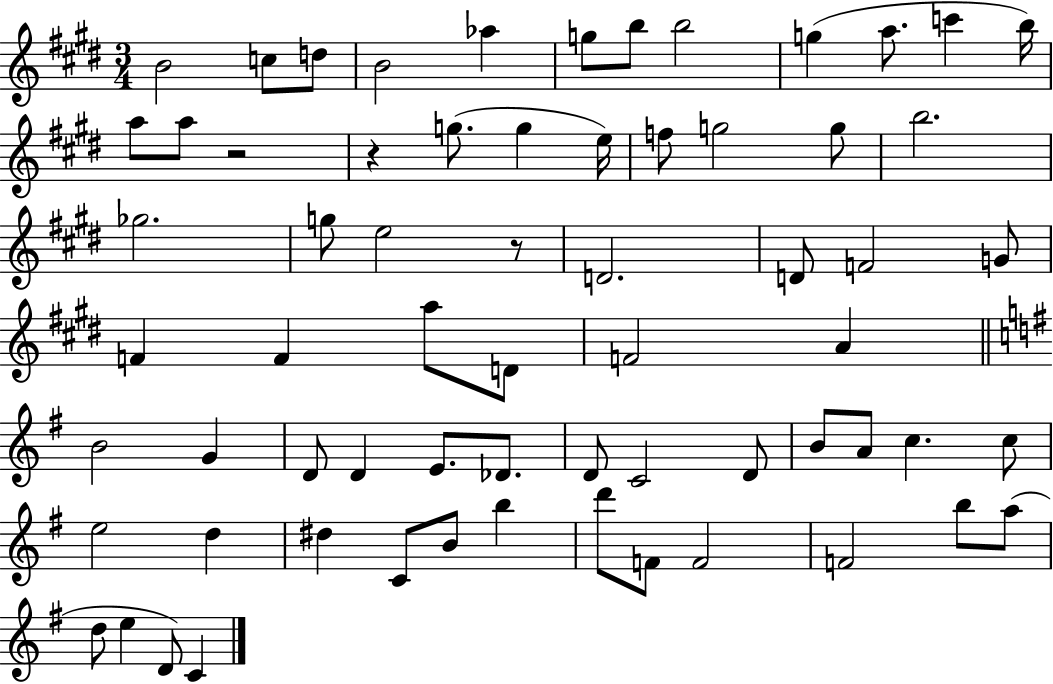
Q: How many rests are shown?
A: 3